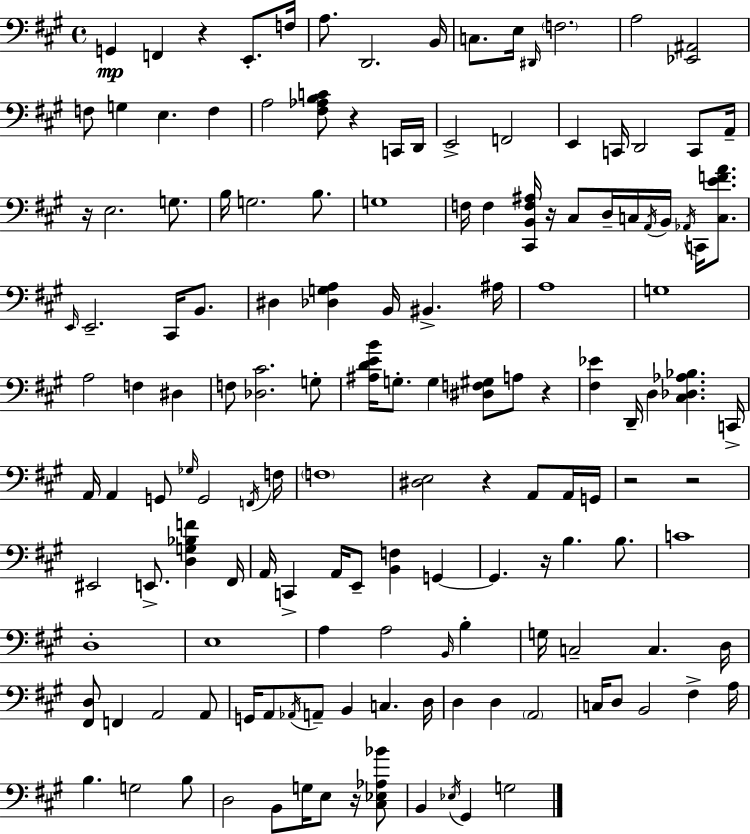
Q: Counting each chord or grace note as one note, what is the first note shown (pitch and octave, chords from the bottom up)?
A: G2